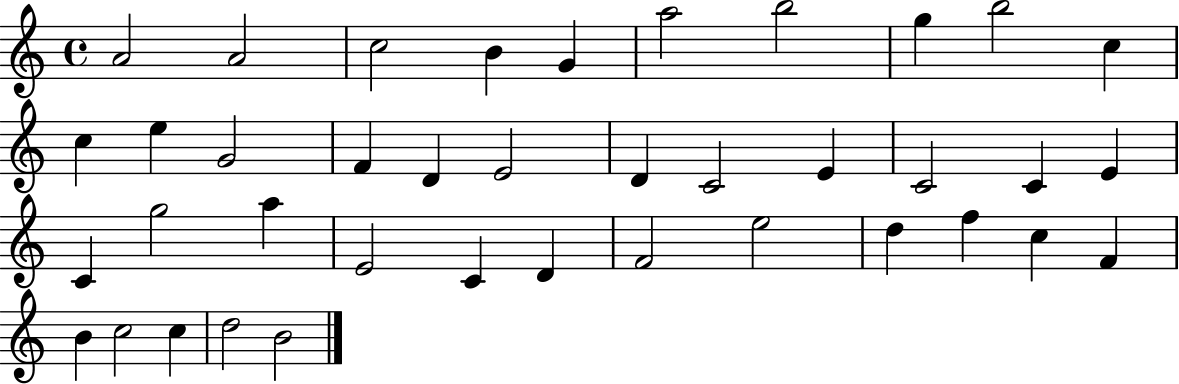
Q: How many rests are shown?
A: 0